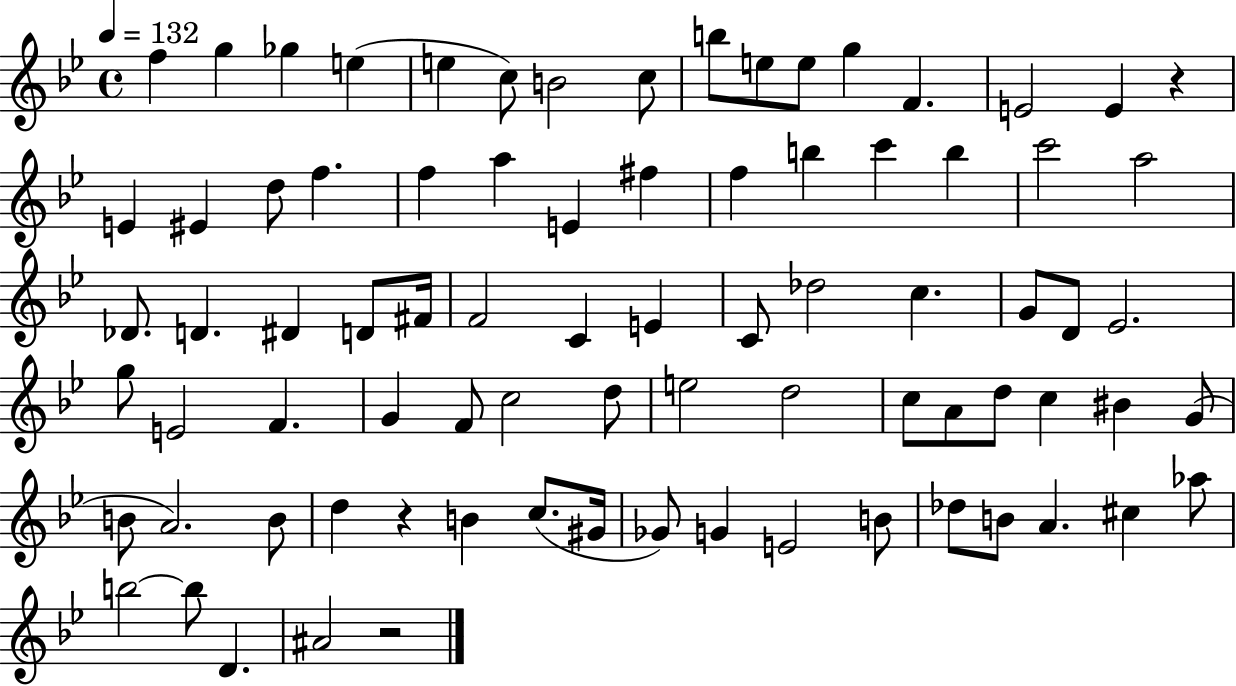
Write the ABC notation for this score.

X:1
T:
M:C
L:1/8
Q:1/4=132
K:Bb
f2 g2 _g2 (=e2 | =e2 c) =B4 c | =b =e =e g2 F3 | =E4 =E2 z2 |
=E2 ^E2 d f3 | f2 a2 =E2 ^f2 | f2 =b2 c'2 =b2 | c'4 a4 |
_D3/2 =D3 ^D2 =D ^F/2 | F4 C2 =E2 | C _d4 c3 | G D E6 |
g =E4 F3 | G2 F c4 d | =e4 d4 | c A d c2 ^B2 (G |
=B A6) =B | d2 z2 =B2 (c3/2 ^G/2 | _G) =G2 =E4 =B | _d =B A3 ^c2 _a |
=b4- =b D3 | ^A4 z4 |]